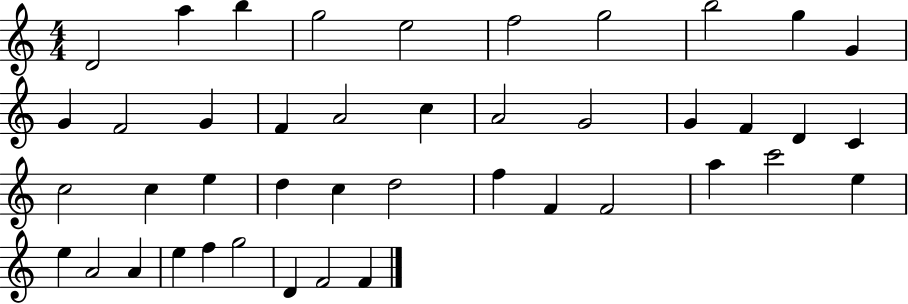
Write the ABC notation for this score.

X:1
T:
M:4/4
L:1/8
K:C
D4 a2 b2 | g4 e4 | f4 g4 | b4 g2 G2 |
G2 F4 G2 | F2 A4 c2 | A4 G4 | G2 F2 D2 C2 |
c4 c2 e2 | d2 c2 d4 | f2 F2 F4 | a2 c'4 e2 |
e2 A4 A2 | e2 f2 g4 | D2 F4 F2 |]